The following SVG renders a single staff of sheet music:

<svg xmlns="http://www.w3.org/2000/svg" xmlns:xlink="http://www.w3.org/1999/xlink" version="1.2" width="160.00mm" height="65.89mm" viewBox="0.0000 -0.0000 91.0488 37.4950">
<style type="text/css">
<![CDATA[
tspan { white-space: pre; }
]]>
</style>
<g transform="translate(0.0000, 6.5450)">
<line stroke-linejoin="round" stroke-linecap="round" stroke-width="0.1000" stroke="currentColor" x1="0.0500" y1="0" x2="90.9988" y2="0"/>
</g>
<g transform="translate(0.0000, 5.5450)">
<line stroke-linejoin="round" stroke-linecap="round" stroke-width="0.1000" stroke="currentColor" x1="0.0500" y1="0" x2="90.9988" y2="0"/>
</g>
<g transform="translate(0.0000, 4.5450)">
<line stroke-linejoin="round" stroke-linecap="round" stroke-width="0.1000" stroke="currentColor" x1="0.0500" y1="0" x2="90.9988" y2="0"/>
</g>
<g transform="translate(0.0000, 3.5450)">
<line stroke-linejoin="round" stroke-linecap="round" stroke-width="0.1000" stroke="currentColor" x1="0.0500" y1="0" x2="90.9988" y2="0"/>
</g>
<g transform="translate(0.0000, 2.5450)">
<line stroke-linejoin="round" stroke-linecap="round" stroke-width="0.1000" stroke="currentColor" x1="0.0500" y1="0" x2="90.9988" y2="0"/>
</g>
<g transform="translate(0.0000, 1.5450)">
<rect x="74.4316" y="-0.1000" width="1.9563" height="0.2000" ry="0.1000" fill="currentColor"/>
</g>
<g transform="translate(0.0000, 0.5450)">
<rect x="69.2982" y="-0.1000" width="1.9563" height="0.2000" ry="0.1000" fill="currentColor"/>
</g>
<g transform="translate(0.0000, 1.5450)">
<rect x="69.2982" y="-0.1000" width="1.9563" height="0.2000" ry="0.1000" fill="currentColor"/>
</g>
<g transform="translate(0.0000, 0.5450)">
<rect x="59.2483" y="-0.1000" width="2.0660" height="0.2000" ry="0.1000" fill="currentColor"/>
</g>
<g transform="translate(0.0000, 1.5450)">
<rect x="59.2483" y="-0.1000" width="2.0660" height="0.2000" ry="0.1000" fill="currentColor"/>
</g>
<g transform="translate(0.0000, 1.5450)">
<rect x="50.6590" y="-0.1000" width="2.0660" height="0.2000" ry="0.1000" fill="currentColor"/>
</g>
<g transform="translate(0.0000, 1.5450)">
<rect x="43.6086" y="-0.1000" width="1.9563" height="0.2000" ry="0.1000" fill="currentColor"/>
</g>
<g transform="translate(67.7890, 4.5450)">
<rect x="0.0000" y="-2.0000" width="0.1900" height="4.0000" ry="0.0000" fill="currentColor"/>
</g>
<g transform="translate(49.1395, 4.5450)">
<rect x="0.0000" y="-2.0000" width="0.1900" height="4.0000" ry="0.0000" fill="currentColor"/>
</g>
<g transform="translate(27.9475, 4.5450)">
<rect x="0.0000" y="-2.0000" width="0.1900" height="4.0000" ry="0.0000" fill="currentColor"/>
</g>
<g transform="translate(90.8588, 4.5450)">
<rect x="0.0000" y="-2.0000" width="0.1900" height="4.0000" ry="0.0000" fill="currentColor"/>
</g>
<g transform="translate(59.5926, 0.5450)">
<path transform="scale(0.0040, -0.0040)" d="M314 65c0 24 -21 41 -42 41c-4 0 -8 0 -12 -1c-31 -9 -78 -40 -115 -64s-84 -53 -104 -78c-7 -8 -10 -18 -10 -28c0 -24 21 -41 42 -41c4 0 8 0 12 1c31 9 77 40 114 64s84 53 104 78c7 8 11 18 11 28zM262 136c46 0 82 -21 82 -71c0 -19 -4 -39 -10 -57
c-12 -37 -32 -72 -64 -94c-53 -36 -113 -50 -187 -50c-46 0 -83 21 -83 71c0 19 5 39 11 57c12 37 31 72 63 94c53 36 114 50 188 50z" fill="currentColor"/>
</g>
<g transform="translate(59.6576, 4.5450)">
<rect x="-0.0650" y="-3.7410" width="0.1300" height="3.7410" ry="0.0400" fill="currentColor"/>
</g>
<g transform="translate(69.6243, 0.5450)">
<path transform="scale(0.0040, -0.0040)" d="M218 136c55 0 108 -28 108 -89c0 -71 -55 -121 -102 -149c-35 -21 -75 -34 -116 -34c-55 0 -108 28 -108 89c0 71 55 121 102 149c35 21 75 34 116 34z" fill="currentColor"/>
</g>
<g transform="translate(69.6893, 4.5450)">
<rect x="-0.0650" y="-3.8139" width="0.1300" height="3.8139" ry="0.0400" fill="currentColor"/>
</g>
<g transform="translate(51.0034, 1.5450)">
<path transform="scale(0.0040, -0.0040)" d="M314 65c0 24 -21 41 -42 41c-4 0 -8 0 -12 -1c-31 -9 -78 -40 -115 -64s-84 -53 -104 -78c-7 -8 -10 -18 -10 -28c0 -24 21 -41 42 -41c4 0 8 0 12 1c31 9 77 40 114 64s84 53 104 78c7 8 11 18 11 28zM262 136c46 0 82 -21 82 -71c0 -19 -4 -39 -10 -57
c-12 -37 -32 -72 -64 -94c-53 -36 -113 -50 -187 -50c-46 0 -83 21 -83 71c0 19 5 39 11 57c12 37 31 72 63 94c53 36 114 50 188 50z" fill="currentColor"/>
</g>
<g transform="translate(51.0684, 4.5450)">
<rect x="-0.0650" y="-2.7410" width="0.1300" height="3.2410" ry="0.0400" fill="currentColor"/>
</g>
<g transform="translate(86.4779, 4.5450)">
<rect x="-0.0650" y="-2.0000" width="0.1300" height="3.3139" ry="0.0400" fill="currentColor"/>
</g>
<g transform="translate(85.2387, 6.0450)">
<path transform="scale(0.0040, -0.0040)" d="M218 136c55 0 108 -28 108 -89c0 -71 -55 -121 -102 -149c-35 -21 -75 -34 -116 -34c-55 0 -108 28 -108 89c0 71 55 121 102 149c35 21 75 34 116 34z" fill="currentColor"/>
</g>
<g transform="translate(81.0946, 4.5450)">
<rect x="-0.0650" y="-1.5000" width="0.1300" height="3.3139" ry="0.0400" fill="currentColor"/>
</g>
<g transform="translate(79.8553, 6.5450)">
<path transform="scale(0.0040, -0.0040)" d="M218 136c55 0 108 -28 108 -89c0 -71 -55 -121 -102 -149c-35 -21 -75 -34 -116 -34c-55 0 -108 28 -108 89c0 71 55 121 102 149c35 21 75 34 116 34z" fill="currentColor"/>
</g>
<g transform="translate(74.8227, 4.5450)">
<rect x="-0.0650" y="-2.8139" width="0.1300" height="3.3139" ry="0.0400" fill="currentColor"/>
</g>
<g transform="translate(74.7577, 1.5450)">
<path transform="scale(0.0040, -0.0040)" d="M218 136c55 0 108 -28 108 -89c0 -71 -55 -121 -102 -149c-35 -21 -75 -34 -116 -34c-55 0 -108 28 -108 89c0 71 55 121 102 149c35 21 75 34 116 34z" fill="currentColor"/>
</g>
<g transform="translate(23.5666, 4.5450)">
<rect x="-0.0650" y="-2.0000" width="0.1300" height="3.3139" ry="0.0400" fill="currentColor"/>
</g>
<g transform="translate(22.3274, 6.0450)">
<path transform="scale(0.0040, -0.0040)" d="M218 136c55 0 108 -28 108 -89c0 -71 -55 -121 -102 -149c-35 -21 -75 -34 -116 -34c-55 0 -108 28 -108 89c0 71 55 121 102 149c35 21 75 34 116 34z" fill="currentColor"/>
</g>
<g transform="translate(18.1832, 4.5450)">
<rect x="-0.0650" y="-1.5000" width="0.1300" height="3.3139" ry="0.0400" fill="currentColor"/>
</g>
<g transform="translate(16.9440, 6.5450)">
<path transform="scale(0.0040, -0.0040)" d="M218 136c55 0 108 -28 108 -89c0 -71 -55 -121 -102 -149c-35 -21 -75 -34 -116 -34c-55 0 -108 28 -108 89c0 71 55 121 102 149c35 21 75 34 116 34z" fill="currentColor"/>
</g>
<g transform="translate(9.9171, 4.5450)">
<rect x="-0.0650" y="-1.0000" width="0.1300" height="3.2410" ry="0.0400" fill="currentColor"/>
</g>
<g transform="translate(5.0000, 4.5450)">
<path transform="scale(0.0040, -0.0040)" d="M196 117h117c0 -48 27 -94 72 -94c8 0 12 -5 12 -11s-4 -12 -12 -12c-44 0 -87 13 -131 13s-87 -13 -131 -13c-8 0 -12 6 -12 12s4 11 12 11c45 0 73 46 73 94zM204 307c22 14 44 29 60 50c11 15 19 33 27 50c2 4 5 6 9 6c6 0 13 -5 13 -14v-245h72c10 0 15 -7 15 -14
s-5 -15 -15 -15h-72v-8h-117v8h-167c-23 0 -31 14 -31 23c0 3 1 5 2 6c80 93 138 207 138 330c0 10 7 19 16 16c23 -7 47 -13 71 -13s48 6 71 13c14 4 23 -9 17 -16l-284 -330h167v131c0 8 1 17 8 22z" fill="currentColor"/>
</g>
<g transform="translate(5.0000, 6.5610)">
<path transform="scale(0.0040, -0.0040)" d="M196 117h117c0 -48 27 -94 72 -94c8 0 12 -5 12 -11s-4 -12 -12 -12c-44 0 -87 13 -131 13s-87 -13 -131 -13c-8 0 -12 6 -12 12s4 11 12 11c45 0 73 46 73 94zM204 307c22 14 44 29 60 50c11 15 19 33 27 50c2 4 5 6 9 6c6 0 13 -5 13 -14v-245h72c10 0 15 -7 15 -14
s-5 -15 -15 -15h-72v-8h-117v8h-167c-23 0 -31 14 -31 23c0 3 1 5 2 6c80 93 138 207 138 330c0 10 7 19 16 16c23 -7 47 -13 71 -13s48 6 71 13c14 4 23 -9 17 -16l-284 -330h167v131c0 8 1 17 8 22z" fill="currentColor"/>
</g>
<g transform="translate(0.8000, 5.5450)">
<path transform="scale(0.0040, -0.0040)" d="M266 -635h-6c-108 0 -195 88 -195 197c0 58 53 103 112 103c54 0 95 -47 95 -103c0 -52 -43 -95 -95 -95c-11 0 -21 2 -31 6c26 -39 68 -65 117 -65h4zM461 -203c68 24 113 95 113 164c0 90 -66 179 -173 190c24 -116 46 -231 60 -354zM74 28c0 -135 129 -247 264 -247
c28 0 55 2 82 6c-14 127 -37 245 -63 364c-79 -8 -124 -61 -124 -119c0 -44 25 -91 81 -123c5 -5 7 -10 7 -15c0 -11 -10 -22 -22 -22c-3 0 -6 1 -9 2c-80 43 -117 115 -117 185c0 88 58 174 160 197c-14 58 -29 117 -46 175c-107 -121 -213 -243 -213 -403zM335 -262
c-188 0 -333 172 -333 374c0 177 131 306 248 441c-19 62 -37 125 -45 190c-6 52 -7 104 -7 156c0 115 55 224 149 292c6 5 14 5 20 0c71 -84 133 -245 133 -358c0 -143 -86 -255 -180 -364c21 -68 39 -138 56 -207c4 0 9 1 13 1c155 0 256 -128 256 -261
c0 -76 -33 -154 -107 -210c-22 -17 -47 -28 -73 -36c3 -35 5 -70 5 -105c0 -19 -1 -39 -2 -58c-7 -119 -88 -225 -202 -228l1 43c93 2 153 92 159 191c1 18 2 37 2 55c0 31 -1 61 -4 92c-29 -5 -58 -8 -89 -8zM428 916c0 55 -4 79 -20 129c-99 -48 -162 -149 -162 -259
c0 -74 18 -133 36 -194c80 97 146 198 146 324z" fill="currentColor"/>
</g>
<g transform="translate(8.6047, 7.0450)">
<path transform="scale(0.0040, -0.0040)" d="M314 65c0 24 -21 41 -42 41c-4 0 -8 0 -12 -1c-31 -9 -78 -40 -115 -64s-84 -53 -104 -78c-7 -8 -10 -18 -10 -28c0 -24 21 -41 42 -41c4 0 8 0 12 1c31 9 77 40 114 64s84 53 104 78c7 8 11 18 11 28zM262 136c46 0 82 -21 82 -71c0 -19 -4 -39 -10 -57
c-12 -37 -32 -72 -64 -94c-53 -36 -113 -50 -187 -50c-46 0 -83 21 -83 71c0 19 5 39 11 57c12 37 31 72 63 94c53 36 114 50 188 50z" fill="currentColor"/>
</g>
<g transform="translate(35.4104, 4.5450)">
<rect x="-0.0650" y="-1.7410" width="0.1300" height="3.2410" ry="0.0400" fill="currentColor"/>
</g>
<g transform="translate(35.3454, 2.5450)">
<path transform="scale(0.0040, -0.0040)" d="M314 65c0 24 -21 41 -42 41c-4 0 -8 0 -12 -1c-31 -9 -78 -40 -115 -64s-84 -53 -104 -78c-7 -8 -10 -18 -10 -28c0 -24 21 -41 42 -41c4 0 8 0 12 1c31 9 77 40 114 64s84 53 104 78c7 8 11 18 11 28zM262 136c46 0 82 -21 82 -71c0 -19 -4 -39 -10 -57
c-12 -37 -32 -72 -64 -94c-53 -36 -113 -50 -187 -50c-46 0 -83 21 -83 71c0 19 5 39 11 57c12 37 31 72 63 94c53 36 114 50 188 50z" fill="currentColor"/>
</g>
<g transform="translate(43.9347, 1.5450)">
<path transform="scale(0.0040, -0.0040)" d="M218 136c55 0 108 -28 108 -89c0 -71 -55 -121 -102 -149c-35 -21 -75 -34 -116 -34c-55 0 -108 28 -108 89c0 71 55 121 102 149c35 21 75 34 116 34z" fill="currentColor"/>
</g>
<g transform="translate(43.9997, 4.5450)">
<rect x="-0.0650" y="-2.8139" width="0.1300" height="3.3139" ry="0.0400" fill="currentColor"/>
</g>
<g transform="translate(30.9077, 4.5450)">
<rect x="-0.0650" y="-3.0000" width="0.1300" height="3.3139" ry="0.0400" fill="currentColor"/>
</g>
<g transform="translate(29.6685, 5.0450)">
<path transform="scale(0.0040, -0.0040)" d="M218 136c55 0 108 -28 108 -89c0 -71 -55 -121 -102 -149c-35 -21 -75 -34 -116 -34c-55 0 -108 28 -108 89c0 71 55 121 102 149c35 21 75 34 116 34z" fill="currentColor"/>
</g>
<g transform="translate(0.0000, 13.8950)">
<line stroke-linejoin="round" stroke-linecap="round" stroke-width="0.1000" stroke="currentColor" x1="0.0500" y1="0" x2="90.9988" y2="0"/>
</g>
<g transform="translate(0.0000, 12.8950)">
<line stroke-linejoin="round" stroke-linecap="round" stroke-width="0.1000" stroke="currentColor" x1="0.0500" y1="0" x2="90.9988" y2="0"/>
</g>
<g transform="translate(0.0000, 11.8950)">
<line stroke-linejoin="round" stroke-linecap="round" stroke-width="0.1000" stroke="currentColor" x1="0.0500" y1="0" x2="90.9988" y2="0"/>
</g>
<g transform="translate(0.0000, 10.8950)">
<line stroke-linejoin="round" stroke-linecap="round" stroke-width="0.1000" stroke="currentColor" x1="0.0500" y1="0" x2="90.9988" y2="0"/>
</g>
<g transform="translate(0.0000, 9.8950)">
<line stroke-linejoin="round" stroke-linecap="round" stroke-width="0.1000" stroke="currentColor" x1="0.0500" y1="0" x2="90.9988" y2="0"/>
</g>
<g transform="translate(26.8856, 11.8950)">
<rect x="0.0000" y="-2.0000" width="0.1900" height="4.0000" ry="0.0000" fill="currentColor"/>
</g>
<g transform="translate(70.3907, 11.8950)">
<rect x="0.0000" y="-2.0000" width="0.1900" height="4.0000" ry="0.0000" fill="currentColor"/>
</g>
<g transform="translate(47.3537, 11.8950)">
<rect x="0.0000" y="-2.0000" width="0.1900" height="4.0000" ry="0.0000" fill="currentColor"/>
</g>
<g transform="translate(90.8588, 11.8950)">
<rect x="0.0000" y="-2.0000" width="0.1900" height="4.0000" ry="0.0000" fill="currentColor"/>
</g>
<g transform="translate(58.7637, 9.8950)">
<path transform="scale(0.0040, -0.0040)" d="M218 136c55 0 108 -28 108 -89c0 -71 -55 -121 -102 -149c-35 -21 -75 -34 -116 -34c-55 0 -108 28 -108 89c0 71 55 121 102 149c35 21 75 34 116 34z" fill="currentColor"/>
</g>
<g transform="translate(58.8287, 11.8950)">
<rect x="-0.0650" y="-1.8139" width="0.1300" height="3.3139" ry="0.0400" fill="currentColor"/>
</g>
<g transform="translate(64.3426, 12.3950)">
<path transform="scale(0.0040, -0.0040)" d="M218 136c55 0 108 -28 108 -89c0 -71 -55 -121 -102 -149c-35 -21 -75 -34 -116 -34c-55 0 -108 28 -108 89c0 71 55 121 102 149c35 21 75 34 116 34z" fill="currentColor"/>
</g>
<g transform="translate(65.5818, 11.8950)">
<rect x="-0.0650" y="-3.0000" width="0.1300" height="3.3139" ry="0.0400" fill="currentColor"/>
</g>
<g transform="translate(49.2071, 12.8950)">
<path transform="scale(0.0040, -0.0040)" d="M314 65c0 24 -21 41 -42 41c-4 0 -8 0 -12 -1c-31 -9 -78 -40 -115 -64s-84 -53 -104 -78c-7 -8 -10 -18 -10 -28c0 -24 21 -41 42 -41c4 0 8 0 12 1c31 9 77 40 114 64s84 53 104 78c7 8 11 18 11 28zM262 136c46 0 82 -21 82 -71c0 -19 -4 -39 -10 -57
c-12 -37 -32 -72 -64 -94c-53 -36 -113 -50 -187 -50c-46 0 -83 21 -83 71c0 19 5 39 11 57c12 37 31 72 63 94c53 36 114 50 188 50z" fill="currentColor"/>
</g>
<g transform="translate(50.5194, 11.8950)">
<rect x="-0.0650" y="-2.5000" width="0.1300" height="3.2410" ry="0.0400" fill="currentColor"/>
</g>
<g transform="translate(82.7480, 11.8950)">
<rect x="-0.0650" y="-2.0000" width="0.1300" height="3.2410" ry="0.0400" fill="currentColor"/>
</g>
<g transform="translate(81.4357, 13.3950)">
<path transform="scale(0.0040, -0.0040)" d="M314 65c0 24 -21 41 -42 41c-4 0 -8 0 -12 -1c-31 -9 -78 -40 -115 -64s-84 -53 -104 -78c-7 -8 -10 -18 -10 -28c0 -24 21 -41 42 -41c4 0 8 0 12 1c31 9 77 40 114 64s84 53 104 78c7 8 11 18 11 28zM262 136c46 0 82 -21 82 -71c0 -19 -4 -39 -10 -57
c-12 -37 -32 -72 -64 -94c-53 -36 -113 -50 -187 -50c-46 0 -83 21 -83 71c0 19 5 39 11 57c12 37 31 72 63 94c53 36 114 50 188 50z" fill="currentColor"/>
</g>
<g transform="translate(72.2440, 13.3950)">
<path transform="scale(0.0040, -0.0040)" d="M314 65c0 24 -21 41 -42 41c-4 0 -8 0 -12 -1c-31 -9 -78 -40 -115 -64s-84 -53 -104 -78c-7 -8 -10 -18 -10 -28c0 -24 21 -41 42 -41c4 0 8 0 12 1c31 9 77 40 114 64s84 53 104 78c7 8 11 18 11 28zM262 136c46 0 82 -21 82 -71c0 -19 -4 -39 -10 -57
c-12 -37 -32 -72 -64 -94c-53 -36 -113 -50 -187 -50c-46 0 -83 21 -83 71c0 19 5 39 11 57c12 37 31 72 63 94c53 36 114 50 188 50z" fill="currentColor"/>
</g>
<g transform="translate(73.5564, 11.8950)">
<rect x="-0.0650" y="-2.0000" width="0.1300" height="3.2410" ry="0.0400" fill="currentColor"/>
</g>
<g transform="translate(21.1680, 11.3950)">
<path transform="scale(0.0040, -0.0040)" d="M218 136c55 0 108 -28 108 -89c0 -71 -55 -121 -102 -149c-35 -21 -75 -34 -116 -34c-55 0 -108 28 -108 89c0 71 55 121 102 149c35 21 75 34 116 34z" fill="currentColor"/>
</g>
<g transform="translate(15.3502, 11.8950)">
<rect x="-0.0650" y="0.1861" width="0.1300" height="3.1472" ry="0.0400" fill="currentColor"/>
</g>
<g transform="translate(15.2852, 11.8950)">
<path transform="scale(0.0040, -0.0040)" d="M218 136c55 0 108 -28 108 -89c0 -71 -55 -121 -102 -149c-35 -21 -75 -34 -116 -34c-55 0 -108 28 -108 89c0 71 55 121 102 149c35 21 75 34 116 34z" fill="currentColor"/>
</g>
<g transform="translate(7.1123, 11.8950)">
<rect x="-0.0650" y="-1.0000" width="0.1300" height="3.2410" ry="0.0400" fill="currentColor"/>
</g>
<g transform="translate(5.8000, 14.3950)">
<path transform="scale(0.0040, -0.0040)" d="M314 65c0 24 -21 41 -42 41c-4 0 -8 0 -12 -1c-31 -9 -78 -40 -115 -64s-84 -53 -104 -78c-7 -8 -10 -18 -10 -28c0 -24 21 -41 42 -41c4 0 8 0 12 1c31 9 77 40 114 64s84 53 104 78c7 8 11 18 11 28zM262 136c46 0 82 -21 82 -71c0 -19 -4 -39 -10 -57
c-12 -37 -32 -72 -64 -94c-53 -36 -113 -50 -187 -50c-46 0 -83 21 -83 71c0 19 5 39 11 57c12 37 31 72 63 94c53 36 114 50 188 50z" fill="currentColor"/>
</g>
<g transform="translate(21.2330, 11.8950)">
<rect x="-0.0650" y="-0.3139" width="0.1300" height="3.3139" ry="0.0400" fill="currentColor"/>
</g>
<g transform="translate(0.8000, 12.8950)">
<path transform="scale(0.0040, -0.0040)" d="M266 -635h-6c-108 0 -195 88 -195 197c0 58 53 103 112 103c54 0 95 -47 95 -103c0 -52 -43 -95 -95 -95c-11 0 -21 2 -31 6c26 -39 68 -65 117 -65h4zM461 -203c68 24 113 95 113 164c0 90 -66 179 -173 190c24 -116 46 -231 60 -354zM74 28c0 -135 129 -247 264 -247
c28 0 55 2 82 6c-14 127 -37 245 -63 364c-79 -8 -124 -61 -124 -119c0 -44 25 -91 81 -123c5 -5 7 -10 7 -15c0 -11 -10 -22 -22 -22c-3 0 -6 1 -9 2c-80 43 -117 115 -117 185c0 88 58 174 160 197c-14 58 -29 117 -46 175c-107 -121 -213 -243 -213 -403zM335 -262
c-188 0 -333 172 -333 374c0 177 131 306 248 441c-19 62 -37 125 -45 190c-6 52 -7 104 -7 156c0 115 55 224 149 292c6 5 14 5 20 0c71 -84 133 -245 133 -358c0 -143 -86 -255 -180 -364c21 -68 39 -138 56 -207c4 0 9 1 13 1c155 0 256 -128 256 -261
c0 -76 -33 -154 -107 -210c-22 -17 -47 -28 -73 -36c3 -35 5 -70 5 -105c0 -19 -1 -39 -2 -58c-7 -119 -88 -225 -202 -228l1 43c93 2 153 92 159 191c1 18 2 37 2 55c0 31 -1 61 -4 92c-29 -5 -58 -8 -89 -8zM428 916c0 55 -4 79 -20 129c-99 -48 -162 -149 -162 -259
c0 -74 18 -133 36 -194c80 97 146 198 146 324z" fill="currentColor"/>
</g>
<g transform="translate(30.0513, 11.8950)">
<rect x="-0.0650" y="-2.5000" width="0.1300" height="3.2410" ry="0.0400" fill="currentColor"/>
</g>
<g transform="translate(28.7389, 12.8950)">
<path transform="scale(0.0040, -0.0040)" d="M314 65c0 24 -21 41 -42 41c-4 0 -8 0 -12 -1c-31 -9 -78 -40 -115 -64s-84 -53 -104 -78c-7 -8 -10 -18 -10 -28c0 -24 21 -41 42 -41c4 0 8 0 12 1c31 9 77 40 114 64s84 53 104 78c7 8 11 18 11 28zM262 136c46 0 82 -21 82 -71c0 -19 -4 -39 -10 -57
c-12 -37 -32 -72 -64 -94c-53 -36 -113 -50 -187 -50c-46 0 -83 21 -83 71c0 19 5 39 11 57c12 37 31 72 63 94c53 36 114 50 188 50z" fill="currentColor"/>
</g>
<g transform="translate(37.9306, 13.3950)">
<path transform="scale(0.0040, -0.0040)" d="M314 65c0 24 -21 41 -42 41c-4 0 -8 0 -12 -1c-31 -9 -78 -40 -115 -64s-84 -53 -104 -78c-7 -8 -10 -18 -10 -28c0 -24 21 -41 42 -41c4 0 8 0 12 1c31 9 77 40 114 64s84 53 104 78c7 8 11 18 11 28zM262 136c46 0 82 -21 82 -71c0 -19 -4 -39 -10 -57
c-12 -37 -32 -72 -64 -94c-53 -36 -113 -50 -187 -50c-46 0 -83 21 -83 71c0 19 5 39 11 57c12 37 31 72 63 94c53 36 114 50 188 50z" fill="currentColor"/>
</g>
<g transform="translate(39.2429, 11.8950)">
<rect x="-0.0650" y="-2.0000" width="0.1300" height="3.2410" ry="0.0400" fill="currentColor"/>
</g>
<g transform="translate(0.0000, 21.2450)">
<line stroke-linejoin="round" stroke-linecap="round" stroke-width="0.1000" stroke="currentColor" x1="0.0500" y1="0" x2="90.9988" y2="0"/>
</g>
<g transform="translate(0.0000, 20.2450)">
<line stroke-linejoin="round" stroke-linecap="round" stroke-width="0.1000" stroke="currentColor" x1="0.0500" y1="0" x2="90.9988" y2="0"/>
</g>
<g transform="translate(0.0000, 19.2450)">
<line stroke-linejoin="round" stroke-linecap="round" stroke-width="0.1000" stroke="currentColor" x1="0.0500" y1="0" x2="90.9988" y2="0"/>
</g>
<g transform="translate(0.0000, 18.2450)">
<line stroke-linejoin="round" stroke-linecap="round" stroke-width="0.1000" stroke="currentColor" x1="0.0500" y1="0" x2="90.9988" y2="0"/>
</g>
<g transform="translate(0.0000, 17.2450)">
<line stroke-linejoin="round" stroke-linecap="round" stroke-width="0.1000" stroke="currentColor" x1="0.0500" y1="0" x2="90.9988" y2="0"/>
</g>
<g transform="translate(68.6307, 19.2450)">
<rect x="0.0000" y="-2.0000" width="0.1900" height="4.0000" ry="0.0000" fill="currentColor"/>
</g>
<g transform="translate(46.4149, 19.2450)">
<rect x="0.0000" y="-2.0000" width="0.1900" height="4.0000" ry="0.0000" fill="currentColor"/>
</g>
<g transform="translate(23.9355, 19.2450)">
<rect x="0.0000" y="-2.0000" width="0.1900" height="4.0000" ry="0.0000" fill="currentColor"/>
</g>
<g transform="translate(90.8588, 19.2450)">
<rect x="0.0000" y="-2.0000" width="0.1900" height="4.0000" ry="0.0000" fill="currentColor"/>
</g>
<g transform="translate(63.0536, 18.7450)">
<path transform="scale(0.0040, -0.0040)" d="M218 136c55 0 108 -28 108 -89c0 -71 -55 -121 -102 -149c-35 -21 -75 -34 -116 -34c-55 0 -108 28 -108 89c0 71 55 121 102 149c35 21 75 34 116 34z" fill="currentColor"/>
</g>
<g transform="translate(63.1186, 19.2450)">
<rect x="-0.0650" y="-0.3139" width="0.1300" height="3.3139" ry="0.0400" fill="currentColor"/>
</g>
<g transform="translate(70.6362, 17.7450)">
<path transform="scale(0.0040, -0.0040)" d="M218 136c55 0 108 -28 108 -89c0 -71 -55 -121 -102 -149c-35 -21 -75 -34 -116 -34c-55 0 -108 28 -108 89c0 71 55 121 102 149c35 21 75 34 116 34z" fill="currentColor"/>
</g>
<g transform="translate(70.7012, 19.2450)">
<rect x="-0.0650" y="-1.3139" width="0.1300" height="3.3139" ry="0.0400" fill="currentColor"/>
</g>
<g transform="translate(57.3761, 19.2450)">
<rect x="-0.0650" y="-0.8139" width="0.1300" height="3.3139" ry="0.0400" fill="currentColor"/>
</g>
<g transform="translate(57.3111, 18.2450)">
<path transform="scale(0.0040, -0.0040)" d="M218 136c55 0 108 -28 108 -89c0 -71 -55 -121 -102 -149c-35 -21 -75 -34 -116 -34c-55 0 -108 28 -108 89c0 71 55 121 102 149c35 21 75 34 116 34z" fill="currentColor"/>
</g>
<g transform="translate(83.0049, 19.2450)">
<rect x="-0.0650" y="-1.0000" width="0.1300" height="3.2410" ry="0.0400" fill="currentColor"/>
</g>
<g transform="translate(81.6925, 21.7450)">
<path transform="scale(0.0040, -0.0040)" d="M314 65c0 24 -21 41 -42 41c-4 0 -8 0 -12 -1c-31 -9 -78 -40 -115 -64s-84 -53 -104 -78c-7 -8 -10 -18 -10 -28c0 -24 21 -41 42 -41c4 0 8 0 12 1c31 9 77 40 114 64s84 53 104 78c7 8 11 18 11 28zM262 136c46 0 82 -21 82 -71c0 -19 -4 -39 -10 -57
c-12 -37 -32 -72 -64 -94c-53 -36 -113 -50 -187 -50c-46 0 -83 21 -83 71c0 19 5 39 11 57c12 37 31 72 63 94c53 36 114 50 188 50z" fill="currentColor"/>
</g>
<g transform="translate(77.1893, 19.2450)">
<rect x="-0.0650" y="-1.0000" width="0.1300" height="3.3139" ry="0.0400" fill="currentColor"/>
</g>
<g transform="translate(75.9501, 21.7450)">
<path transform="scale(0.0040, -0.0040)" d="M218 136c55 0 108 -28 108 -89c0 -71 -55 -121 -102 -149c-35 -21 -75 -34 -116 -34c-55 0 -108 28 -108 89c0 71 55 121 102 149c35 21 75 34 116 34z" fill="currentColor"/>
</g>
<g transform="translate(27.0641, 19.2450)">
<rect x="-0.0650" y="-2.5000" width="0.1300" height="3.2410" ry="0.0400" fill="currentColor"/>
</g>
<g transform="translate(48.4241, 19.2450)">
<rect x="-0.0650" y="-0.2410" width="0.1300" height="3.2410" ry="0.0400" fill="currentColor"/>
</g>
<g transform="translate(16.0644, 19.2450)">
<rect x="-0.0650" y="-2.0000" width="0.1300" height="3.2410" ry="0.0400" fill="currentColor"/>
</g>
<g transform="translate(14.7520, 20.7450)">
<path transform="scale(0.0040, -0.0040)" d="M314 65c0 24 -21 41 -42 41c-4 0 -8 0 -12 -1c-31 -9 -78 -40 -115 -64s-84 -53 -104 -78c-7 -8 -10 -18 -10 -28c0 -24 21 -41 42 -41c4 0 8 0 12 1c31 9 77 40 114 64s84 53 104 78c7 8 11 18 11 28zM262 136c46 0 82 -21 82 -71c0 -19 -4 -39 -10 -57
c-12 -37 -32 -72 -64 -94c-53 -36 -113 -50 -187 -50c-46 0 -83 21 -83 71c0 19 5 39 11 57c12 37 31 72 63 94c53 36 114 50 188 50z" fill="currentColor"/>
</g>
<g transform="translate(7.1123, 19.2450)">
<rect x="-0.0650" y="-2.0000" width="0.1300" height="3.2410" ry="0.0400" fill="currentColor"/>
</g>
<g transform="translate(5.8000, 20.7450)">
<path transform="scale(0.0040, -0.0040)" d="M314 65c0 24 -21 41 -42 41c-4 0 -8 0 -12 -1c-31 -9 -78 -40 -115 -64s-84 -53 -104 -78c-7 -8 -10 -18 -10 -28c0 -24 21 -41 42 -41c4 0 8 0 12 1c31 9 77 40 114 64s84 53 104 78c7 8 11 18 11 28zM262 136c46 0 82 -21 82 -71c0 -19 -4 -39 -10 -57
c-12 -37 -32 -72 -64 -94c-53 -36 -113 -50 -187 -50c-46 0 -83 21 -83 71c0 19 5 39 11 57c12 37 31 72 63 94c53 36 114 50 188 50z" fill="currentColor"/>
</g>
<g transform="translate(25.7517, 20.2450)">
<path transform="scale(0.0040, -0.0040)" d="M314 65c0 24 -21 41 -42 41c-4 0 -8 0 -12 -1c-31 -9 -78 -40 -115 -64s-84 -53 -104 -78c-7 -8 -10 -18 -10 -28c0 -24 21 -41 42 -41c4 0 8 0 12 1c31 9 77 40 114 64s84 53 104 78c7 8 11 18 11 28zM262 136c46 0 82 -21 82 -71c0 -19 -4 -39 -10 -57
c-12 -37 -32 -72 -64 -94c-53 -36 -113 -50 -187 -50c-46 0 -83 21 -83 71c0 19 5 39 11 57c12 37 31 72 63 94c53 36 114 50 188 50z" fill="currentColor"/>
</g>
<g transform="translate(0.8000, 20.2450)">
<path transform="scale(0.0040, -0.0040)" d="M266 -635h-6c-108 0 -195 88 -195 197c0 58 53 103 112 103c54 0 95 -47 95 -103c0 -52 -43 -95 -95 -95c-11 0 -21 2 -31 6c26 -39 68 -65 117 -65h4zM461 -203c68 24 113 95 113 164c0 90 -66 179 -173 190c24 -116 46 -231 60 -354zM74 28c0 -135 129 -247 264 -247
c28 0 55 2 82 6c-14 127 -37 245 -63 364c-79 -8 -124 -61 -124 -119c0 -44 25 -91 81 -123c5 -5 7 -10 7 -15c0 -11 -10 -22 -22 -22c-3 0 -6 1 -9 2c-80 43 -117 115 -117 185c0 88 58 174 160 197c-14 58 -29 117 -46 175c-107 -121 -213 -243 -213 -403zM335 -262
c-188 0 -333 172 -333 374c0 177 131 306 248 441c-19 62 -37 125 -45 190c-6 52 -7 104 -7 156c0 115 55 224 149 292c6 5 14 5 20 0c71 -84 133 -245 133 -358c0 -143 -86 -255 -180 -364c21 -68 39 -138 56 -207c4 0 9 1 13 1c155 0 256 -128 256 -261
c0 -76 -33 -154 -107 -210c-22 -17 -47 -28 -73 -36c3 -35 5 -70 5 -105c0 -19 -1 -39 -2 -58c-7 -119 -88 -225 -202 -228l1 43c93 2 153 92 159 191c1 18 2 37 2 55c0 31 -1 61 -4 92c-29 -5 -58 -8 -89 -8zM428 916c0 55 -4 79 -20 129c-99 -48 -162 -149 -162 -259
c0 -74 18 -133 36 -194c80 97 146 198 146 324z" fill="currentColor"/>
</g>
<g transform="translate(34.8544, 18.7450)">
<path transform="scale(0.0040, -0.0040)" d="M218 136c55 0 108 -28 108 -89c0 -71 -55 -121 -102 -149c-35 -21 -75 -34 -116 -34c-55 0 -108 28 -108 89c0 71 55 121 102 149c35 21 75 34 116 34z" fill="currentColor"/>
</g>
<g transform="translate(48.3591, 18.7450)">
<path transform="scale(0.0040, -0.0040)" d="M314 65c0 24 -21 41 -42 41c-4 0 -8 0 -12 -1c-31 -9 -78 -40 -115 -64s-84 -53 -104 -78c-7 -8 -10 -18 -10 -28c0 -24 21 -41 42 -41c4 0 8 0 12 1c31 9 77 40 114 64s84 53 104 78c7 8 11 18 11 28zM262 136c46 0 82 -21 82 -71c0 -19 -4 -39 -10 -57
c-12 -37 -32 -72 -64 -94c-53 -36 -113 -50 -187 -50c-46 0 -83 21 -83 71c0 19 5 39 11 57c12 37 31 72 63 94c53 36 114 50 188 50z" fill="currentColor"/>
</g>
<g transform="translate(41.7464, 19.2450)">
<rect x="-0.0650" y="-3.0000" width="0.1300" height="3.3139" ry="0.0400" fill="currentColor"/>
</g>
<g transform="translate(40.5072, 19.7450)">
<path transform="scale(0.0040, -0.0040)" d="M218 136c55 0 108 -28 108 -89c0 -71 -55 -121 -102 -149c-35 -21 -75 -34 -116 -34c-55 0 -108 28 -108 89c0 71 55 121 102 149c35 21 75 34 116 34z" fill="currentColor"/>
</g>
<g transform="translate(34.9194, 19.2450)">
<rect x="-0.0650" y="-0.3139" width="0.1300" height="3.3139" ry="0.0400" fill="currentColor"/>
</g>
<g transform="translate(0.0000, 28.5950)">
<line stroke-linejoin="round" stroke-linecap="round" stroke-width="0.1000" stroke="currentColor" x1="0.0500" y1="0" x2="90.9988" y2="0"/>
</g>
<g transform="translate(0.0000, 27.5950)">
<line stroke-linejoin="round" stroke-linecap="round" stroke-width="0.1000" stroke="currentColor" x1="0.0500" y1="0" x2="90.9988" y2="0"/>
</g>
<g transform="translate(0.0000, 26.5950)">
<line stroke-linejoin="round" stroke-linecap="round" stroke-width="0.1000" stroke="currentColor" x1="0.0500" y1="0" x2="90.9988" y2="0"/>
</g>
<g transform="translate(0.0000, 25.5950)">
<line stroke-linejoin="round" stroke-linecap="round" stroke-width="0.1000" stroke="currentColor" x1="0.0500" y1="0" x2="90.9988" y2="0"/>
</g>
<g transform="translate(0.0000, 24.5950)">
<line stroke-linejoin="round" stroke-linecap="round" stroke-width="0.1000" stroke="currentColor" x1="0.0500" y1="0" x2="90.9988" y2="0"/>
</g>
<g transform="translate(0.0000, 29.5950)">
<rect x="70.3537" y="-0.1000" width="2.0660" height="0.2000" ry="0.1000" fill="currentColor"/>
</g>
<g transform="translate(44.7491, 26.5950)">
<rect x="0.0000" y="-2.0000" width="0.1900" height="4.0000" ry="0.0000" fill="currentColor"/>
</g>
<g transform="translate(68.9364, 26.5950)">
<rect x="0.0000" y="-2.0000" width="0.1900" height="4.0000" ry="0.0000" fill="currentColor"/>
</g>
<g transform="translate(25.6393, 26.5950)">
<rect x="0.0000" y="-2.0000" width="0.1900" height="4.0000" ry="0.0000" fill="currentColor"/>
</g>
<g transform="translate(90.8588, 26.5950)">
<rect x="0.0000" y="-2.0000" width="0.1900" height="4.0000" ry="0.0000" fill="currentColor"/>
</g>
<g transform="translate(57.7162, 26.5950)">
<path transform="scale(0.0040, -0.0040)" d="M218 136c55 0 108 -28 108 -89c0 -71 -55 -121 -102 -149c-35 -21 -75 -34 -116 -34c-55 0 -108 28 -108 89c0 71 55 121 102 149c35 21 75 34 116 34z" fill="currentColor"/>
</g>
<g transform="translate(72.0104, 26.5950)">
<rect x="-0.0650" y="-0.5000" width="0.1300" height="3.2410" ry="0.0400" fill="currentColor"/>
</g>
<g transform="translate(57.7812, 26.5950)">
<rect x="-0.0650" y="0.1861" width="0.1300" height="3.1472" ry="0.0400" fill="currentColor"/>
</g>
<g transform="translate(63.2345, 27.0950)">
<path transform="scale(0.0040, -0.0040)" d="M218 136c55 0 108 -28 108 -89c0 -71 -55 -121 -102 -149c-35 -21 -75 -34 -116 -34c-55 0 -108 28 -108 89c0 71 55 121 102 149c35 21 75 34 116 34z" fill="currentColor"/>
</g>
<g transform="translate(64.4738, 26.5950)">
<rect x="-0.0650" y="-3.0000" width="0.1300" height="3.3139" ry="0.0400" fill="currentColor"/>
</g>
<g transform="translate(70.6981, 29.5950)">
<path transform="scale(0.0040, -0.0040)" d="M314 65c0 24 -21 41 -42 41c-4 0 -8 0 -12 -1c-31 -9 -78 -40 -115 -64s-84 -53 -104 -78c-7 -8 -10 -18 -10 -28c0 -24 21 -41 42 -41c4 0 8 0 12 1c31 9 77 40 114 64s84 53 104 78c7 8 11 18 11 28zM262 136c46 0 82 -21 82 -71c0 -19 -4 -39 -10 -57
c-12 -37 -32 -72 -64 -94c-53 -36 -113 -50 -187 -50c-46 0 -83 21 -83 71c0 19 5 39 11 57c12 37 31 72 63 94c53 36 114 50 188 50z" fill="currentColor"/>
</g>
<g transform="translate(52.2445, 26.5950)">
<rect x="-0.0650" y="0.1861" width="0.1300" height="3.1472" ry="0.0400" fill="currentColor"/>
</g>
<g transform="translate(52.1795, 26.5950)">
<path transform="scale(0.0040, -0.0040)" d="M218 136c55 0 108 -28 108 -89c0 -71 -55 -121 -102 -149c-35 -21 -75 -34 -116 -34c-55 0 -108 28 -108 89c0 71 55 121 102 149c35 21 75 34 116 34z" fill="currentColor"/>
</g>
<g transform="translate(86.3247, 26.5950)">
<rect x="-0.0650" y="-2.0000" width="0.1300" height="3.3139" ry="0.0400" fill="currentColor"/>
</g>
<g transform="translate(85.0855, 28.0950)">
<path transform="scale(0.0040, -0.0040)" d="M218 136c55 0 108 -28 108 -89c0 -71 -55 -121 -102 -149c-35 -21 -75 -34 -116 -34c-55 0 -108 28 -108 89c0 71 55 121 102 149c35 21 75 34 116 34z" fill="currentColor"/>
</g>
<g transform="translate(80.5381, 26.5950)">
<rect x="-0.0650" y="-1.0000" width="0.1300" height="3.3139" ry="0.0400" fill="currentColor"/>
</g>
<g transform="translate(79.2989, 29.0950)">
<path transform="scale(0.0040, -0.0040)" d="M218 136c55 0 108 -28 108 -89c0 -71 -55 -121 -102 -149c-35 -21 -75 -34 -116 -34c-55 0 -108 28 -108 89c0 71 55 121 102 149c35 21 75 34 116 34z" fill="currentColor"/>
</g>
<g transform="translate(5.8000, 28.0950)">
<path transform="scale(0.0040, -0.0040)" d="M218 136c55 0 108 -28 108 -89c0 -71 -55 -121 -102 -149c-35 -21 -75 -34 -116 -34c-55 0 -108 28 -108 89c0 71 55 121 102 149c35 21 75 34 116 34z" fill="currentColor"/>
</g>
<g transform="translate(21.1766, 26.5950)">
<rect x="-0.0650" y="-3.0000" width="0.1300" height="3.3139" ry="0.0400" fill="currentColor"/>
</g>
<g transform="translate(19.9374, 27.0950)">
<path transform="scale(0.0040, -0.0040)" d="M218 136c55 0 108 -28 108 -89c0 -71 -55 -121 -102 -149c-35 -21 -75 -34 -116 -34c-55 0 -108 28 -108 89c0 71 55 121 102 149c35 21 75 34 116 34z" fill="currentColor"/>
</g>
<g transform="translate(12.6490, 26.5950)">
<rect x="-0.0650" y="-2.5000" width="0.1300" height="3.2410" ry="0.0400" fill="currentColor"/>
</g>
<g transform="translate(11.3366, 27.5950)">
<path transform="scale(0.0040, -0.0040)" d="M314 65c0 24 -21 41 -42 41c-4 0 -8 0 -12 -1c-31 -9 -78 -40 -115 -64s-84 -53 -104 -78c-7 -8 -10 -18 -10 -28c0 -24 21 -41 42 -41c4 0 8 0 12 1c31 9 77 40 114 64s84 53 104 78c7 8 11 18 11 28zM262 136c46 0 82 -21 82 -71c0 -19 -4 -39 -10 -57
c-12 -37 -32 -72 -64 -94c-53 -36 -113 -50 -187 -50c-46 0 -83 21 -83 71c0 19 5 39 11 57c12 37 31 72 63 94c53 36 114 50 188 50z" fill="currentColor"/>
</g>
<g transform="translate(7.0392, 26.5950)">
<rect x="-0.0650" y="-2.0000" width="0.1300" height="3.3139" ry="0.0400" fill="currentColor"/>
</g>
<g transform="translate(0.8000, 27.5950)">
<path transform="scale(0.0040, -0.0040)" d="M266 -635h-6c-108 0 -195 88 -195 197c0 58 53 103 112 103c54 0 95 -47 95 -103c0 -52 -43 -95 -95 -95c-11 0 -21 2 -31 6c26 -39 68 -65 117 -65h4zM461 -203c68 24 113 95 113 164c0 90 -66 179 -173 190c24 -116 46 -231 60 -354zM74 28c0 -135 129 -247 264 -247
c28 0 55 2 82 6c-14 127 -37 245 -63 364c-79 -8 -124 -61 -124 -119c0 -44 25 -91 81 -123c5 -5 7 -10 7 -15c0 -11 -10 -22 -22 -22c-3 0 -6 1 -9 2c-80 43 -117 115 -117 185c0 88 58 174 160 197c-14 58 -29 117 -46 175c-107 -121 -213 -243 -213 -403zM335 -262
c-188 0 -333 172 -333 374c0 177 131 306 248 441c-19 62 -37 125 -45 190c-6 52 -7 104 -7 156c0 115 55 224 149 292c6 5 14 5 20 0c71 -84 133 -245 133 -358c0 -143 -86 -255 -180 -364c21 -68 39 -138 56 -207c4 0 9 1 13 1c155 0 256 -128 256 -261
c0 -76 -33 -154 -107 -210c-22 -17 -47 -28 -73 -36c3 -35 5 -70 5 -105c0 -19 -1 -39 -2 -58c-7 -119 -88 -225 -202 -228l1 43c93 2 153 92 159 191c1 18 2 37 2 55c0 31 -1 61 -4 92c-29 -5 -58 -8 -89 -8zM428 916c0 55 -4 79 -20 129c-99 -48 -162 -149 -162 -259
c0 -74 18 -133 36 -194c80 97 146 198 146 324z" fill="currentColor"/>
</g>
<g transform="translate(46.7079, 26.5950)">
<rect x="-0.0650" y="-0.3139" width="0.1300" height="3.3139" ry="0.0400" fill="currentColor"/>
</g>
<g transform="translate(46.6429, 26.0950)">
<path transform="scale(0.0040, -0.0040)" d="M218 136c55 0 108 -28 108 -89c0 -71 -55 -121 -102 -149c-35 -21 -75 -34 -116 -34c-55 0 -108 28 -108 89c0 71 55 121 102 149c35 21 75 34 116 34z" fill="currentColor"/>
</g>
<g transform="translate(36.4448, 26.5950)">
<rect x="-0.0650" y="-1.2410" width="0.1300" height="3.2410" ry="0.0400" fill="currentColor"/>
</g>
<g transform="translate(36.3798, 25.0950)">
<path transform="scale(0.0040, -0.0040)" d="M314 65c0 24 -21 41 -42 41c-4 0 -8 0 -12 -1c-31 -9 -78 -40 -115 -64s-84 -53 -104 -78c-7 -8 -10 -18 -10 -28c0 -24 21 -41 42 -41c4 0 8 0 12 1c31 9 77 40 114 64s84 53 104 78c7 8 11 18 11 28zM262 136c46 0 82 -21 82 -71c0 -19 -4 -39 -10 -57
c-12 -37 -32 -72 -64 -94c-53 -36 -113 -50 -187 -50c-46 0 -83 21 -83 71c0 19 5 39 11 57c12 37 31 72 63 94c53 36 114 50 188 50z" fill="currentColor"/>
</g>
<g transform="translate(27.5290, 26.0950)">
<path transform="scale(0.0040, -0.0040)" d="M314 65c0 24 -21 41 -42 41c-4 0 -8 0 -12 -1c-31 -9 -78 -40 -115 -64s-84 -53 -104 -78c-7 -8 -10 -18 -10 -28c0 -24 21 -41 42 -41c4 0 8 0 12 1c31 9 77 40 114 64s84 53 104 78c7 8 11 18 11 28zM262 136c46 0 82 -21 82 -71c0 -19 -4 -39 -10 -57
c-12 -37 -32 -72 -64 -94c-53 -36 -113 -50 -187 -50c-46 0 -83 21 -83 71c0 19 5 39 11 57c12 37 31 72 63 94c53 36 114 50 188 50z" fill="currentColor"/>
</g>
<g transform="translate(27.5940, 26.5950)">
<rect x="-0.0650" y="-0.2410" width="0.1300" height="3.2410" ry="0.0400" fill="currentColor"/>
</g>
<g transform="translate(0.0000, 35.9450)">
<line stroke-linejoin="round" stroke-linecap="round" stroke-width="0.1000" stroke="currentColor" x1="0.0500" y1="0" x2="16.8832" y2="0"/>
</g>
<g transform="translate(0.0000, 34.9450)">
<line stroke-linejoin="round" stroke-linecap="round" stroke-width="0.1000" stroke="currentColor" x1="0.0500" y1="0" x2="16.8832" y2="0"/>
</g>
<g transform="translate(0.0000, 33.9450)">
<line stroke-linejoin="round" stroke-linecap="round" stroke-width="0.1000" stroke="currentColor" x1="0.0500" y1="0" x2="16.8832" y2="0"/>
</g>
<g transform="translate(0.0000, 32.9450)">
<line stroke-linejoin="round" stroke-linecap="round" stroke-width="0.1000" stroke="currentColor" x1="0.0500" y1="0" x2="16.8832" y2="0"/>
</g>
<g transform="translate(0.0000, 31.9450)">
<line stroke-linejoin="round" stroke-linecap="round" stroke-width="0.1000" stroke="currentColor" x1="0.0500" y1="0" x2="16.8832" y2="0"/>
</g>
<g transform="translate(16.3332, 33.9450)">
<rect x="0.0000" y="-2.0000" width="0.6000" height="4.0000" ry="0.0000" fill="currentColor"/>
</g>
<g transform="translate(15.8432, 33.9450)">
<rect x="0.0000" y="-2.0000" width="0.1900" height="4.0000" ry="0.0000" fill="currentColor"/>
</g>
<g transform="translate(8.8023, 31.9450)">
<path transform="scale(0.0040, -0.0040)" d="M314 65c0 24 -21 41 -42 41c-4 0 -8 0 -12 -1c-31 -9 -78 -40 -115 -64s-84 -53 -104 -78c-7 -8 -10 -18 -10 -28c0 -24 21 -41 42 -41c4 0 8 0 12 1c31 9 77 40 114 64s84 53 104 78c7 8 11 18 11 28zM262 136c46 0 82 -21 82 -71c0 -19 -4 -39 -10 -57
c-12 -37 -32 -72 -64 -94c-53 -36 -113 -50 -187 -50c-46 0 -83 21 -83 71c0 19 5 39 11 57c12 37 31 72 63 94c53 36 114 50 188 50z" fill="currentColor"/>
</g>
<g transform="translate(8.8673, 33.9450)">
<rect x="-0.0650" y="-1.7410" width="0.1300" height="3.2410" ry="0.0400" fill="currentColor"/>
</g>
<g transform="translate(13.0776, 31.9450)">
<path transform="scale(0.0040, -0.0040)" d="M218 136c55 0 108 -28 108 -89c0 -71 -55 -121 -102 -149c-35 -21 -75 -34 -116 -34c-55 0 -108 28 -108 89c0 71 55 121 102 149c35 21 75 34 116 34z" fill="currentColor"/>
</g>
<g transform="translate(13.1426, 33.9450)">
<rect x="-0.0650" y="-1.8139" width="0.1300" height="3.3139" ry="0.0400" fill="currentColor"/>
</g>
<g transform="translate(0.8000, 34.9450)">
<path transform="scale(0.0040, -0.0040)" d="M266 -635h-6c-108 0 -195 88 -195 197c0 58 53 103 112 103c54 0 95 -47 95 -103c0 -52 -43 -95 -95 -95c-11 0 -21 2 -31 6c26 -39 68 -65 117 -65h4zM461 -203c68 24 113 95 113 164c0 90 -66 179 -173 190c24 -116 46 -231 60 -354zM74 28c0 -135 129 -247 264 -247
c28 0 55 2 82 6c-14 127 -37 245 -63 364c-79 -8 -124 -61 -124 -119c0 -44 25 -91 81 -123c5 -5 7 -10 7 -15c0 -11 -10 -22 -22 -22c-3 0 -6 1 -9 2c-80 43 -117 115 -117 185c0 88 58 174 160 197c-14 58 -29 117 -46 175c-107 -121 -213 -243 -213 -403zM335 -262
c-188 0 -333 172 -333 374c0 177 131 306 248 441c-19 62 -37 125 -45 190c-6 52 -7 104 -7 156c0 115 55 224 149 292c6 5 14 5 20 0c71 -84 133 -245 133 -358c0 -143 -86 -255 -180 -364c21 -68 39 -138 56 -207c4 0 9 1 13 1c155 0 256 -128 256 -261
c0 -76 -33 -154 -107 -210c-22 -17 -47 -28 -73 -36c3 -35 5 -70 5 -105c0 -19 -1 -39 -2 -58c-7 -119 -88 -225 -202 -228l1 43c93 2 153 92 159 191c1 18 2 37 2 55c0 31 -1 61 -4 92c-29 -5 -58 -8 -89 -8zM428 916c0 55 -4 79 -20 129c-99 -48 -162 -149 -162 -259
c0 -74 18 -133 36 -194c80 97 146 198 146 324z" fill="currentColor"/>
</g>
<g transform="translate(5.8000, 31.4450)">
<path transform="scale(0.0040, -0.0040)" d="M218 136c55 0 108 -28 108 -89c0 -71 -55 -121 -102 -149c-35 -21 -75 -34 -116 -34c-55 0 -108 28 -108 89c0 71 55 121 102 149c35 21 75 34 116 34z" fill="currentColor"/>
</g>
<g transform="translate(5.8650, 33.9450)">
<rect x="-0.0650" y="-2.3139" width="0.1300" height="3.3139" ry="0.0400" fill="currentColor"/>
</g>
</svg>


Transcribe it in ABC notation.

X:1
T:
M:4/4
L:1/8
K:C
D4 E2 F2 | A2 f4 a2 | a4 c'4 | c'2 a2 E2 F2 |
D4 B2 c2 | G4 F4 | G4 f2 A2 | F4 F4 |
F4 F4 | G4 c2 A2 | c4 d2 c2 | e2 D2 D4 |
F2 G4 A2 | c4 e4 | c2 B2 B2 A2 | C4 D2 F2 |
g2 f4 f2 |]